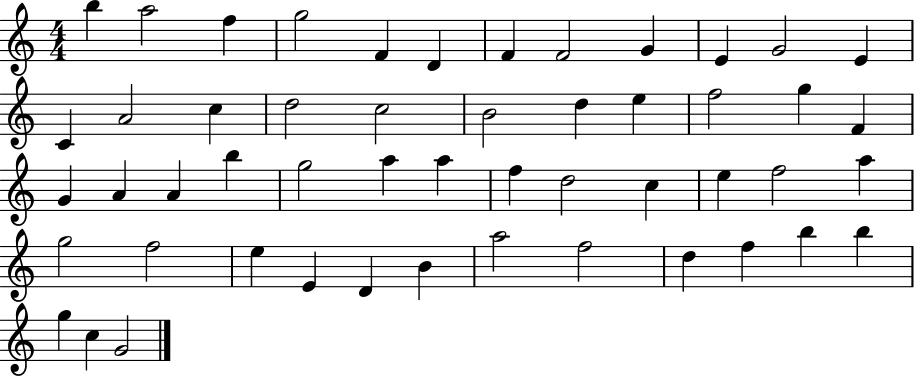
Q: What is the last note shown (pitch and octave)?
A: G4